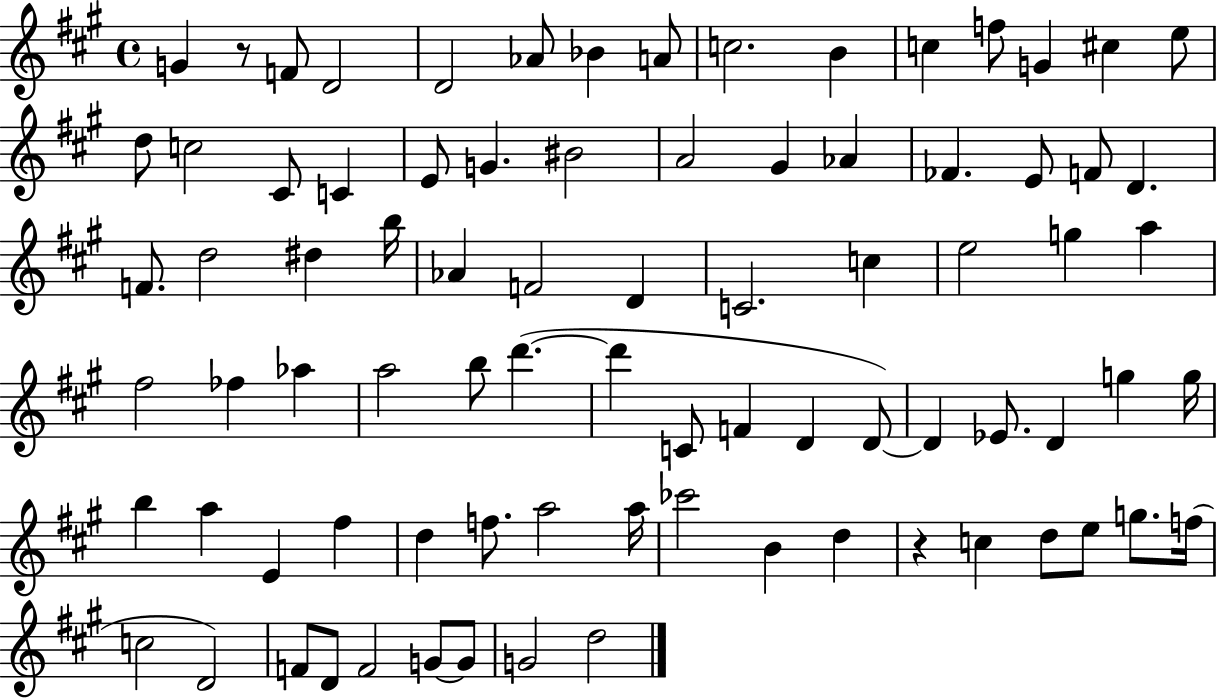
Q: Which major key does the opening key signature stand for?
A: A major